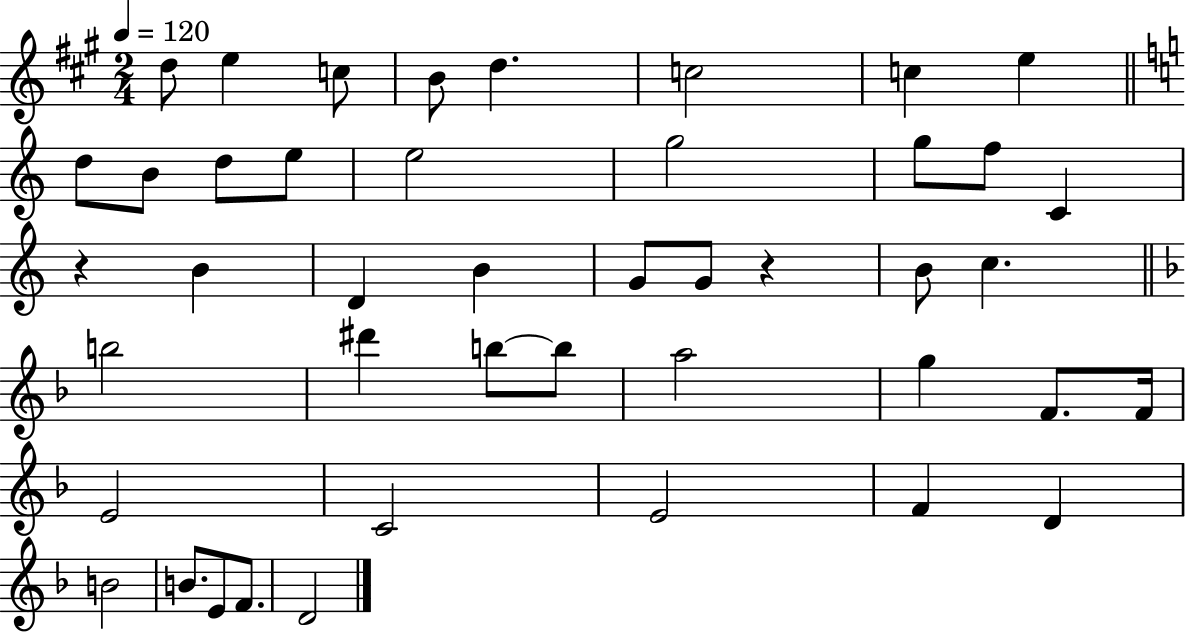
X:1
T:
M:2/4
L:1/8
Q:1/4=120
K:A
d e2 =c | B d3 | =c4 | =c2 e2 ||
K:C
d B d e | e4 | g4 | g f C2 |
z2 B2 | D2 B2 | G G z2 | B c3 ||
K:F
=b4 | ^d'2 =b- =b | a4 | g2 F3/2 F/2 |
E4 | C4 | E4 | F2 D2 |
=B4 | =B3/2 E F3/2 | D4 |]